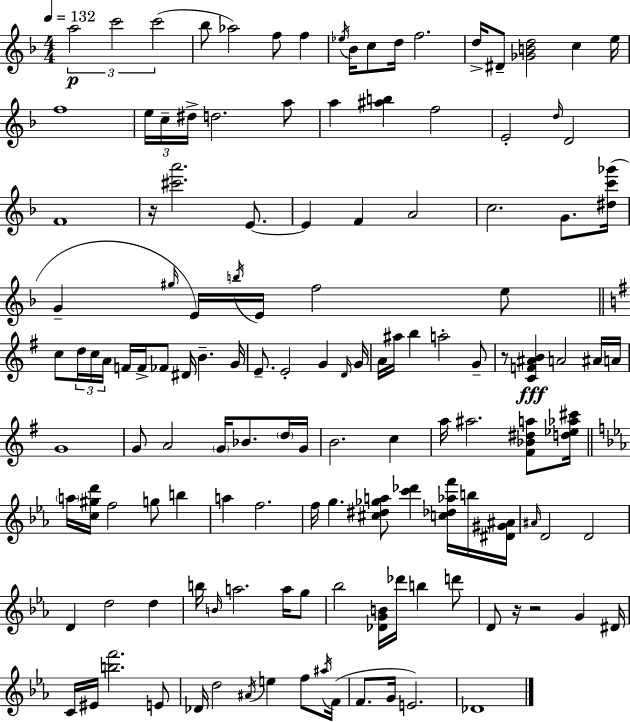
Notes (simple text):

3(A5/h C6/h C6/h) Bb5/e Ab5/h F5/e F5/q {Eb5/s} Bb4/s C5/e D5/s F5/h. D5/s D#4/e [Gb4,B4,D5]/h C5/q E5/s F5/w 3(E5/s C5/s D#5/s) D5/h. A5/e A5/q [A#5,B5]/q F5/h E4/h {D5/s} D4/h F4/w R/s [C#6,A6]/h. E4/e. E4/q F4/q A4/h C5/h. G4/e. [D#5,C6,Gb6]/s G4/q {G#5/s} E4/s {B5/s} E4/s F5/h E5/e C5/e 3(D5/s C5/s A4/s) F4/s F4/s Fb4/e D#4/s B4/q. G4/s E4/e. E4/h G4/q {D4/s} G4/s A4/s A#5/s B5/q A5/h G4/e R/e [C4,F4,A#4,B4]/q A4/h A#4/s A4/s G4/w G4/e A4/h G4/s Bb4/e. D5/s G4/s B4/h. C5/q A5/s A#5/h. [F#4,Bb4,D#5,A5]/e [D5,Eb5,Ab5,C#6]/s A5/s [C5,G#5,D6]/s F5/h G5/e B5/q A5/q F5/h. F5/s G5/q. [C#5,D#5,Gb5,A5]/e [C6,Db6]/q [C5,Db5,Ab5,F6]/s B5/s [D#4,G#4,A#4]/s {A#4/s} D4/h D4/h D4/q D5/h D5/q B5/s {B4/s} A5/h. A5/s G5/e Bb5/h [Db4,G4,B4]/s Db6/s B5/q D6/e D4/e R/s R/h G4/q D#4/s C4/s E#4/s [B5,F6]/h. E4/e Db4/s D5/h {A#4/s} E5/q F5/e {A#5/s} F4/s F4/e. G4/s E4/h. Db4/w